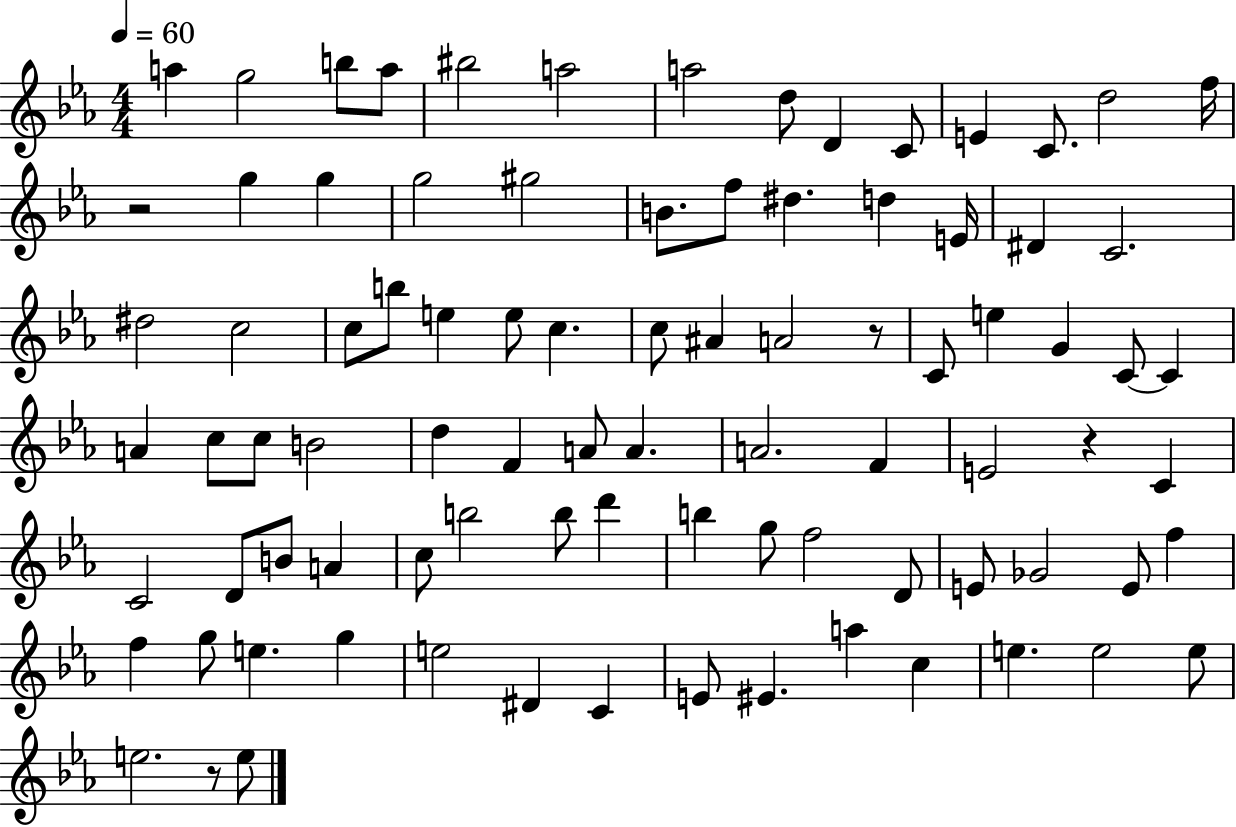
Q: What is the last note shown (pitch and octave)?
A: E5